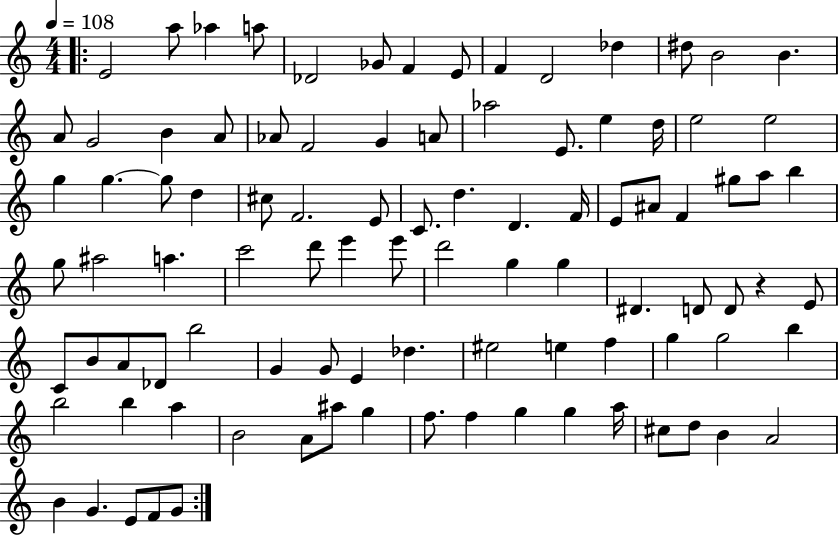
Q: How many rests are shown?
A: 1